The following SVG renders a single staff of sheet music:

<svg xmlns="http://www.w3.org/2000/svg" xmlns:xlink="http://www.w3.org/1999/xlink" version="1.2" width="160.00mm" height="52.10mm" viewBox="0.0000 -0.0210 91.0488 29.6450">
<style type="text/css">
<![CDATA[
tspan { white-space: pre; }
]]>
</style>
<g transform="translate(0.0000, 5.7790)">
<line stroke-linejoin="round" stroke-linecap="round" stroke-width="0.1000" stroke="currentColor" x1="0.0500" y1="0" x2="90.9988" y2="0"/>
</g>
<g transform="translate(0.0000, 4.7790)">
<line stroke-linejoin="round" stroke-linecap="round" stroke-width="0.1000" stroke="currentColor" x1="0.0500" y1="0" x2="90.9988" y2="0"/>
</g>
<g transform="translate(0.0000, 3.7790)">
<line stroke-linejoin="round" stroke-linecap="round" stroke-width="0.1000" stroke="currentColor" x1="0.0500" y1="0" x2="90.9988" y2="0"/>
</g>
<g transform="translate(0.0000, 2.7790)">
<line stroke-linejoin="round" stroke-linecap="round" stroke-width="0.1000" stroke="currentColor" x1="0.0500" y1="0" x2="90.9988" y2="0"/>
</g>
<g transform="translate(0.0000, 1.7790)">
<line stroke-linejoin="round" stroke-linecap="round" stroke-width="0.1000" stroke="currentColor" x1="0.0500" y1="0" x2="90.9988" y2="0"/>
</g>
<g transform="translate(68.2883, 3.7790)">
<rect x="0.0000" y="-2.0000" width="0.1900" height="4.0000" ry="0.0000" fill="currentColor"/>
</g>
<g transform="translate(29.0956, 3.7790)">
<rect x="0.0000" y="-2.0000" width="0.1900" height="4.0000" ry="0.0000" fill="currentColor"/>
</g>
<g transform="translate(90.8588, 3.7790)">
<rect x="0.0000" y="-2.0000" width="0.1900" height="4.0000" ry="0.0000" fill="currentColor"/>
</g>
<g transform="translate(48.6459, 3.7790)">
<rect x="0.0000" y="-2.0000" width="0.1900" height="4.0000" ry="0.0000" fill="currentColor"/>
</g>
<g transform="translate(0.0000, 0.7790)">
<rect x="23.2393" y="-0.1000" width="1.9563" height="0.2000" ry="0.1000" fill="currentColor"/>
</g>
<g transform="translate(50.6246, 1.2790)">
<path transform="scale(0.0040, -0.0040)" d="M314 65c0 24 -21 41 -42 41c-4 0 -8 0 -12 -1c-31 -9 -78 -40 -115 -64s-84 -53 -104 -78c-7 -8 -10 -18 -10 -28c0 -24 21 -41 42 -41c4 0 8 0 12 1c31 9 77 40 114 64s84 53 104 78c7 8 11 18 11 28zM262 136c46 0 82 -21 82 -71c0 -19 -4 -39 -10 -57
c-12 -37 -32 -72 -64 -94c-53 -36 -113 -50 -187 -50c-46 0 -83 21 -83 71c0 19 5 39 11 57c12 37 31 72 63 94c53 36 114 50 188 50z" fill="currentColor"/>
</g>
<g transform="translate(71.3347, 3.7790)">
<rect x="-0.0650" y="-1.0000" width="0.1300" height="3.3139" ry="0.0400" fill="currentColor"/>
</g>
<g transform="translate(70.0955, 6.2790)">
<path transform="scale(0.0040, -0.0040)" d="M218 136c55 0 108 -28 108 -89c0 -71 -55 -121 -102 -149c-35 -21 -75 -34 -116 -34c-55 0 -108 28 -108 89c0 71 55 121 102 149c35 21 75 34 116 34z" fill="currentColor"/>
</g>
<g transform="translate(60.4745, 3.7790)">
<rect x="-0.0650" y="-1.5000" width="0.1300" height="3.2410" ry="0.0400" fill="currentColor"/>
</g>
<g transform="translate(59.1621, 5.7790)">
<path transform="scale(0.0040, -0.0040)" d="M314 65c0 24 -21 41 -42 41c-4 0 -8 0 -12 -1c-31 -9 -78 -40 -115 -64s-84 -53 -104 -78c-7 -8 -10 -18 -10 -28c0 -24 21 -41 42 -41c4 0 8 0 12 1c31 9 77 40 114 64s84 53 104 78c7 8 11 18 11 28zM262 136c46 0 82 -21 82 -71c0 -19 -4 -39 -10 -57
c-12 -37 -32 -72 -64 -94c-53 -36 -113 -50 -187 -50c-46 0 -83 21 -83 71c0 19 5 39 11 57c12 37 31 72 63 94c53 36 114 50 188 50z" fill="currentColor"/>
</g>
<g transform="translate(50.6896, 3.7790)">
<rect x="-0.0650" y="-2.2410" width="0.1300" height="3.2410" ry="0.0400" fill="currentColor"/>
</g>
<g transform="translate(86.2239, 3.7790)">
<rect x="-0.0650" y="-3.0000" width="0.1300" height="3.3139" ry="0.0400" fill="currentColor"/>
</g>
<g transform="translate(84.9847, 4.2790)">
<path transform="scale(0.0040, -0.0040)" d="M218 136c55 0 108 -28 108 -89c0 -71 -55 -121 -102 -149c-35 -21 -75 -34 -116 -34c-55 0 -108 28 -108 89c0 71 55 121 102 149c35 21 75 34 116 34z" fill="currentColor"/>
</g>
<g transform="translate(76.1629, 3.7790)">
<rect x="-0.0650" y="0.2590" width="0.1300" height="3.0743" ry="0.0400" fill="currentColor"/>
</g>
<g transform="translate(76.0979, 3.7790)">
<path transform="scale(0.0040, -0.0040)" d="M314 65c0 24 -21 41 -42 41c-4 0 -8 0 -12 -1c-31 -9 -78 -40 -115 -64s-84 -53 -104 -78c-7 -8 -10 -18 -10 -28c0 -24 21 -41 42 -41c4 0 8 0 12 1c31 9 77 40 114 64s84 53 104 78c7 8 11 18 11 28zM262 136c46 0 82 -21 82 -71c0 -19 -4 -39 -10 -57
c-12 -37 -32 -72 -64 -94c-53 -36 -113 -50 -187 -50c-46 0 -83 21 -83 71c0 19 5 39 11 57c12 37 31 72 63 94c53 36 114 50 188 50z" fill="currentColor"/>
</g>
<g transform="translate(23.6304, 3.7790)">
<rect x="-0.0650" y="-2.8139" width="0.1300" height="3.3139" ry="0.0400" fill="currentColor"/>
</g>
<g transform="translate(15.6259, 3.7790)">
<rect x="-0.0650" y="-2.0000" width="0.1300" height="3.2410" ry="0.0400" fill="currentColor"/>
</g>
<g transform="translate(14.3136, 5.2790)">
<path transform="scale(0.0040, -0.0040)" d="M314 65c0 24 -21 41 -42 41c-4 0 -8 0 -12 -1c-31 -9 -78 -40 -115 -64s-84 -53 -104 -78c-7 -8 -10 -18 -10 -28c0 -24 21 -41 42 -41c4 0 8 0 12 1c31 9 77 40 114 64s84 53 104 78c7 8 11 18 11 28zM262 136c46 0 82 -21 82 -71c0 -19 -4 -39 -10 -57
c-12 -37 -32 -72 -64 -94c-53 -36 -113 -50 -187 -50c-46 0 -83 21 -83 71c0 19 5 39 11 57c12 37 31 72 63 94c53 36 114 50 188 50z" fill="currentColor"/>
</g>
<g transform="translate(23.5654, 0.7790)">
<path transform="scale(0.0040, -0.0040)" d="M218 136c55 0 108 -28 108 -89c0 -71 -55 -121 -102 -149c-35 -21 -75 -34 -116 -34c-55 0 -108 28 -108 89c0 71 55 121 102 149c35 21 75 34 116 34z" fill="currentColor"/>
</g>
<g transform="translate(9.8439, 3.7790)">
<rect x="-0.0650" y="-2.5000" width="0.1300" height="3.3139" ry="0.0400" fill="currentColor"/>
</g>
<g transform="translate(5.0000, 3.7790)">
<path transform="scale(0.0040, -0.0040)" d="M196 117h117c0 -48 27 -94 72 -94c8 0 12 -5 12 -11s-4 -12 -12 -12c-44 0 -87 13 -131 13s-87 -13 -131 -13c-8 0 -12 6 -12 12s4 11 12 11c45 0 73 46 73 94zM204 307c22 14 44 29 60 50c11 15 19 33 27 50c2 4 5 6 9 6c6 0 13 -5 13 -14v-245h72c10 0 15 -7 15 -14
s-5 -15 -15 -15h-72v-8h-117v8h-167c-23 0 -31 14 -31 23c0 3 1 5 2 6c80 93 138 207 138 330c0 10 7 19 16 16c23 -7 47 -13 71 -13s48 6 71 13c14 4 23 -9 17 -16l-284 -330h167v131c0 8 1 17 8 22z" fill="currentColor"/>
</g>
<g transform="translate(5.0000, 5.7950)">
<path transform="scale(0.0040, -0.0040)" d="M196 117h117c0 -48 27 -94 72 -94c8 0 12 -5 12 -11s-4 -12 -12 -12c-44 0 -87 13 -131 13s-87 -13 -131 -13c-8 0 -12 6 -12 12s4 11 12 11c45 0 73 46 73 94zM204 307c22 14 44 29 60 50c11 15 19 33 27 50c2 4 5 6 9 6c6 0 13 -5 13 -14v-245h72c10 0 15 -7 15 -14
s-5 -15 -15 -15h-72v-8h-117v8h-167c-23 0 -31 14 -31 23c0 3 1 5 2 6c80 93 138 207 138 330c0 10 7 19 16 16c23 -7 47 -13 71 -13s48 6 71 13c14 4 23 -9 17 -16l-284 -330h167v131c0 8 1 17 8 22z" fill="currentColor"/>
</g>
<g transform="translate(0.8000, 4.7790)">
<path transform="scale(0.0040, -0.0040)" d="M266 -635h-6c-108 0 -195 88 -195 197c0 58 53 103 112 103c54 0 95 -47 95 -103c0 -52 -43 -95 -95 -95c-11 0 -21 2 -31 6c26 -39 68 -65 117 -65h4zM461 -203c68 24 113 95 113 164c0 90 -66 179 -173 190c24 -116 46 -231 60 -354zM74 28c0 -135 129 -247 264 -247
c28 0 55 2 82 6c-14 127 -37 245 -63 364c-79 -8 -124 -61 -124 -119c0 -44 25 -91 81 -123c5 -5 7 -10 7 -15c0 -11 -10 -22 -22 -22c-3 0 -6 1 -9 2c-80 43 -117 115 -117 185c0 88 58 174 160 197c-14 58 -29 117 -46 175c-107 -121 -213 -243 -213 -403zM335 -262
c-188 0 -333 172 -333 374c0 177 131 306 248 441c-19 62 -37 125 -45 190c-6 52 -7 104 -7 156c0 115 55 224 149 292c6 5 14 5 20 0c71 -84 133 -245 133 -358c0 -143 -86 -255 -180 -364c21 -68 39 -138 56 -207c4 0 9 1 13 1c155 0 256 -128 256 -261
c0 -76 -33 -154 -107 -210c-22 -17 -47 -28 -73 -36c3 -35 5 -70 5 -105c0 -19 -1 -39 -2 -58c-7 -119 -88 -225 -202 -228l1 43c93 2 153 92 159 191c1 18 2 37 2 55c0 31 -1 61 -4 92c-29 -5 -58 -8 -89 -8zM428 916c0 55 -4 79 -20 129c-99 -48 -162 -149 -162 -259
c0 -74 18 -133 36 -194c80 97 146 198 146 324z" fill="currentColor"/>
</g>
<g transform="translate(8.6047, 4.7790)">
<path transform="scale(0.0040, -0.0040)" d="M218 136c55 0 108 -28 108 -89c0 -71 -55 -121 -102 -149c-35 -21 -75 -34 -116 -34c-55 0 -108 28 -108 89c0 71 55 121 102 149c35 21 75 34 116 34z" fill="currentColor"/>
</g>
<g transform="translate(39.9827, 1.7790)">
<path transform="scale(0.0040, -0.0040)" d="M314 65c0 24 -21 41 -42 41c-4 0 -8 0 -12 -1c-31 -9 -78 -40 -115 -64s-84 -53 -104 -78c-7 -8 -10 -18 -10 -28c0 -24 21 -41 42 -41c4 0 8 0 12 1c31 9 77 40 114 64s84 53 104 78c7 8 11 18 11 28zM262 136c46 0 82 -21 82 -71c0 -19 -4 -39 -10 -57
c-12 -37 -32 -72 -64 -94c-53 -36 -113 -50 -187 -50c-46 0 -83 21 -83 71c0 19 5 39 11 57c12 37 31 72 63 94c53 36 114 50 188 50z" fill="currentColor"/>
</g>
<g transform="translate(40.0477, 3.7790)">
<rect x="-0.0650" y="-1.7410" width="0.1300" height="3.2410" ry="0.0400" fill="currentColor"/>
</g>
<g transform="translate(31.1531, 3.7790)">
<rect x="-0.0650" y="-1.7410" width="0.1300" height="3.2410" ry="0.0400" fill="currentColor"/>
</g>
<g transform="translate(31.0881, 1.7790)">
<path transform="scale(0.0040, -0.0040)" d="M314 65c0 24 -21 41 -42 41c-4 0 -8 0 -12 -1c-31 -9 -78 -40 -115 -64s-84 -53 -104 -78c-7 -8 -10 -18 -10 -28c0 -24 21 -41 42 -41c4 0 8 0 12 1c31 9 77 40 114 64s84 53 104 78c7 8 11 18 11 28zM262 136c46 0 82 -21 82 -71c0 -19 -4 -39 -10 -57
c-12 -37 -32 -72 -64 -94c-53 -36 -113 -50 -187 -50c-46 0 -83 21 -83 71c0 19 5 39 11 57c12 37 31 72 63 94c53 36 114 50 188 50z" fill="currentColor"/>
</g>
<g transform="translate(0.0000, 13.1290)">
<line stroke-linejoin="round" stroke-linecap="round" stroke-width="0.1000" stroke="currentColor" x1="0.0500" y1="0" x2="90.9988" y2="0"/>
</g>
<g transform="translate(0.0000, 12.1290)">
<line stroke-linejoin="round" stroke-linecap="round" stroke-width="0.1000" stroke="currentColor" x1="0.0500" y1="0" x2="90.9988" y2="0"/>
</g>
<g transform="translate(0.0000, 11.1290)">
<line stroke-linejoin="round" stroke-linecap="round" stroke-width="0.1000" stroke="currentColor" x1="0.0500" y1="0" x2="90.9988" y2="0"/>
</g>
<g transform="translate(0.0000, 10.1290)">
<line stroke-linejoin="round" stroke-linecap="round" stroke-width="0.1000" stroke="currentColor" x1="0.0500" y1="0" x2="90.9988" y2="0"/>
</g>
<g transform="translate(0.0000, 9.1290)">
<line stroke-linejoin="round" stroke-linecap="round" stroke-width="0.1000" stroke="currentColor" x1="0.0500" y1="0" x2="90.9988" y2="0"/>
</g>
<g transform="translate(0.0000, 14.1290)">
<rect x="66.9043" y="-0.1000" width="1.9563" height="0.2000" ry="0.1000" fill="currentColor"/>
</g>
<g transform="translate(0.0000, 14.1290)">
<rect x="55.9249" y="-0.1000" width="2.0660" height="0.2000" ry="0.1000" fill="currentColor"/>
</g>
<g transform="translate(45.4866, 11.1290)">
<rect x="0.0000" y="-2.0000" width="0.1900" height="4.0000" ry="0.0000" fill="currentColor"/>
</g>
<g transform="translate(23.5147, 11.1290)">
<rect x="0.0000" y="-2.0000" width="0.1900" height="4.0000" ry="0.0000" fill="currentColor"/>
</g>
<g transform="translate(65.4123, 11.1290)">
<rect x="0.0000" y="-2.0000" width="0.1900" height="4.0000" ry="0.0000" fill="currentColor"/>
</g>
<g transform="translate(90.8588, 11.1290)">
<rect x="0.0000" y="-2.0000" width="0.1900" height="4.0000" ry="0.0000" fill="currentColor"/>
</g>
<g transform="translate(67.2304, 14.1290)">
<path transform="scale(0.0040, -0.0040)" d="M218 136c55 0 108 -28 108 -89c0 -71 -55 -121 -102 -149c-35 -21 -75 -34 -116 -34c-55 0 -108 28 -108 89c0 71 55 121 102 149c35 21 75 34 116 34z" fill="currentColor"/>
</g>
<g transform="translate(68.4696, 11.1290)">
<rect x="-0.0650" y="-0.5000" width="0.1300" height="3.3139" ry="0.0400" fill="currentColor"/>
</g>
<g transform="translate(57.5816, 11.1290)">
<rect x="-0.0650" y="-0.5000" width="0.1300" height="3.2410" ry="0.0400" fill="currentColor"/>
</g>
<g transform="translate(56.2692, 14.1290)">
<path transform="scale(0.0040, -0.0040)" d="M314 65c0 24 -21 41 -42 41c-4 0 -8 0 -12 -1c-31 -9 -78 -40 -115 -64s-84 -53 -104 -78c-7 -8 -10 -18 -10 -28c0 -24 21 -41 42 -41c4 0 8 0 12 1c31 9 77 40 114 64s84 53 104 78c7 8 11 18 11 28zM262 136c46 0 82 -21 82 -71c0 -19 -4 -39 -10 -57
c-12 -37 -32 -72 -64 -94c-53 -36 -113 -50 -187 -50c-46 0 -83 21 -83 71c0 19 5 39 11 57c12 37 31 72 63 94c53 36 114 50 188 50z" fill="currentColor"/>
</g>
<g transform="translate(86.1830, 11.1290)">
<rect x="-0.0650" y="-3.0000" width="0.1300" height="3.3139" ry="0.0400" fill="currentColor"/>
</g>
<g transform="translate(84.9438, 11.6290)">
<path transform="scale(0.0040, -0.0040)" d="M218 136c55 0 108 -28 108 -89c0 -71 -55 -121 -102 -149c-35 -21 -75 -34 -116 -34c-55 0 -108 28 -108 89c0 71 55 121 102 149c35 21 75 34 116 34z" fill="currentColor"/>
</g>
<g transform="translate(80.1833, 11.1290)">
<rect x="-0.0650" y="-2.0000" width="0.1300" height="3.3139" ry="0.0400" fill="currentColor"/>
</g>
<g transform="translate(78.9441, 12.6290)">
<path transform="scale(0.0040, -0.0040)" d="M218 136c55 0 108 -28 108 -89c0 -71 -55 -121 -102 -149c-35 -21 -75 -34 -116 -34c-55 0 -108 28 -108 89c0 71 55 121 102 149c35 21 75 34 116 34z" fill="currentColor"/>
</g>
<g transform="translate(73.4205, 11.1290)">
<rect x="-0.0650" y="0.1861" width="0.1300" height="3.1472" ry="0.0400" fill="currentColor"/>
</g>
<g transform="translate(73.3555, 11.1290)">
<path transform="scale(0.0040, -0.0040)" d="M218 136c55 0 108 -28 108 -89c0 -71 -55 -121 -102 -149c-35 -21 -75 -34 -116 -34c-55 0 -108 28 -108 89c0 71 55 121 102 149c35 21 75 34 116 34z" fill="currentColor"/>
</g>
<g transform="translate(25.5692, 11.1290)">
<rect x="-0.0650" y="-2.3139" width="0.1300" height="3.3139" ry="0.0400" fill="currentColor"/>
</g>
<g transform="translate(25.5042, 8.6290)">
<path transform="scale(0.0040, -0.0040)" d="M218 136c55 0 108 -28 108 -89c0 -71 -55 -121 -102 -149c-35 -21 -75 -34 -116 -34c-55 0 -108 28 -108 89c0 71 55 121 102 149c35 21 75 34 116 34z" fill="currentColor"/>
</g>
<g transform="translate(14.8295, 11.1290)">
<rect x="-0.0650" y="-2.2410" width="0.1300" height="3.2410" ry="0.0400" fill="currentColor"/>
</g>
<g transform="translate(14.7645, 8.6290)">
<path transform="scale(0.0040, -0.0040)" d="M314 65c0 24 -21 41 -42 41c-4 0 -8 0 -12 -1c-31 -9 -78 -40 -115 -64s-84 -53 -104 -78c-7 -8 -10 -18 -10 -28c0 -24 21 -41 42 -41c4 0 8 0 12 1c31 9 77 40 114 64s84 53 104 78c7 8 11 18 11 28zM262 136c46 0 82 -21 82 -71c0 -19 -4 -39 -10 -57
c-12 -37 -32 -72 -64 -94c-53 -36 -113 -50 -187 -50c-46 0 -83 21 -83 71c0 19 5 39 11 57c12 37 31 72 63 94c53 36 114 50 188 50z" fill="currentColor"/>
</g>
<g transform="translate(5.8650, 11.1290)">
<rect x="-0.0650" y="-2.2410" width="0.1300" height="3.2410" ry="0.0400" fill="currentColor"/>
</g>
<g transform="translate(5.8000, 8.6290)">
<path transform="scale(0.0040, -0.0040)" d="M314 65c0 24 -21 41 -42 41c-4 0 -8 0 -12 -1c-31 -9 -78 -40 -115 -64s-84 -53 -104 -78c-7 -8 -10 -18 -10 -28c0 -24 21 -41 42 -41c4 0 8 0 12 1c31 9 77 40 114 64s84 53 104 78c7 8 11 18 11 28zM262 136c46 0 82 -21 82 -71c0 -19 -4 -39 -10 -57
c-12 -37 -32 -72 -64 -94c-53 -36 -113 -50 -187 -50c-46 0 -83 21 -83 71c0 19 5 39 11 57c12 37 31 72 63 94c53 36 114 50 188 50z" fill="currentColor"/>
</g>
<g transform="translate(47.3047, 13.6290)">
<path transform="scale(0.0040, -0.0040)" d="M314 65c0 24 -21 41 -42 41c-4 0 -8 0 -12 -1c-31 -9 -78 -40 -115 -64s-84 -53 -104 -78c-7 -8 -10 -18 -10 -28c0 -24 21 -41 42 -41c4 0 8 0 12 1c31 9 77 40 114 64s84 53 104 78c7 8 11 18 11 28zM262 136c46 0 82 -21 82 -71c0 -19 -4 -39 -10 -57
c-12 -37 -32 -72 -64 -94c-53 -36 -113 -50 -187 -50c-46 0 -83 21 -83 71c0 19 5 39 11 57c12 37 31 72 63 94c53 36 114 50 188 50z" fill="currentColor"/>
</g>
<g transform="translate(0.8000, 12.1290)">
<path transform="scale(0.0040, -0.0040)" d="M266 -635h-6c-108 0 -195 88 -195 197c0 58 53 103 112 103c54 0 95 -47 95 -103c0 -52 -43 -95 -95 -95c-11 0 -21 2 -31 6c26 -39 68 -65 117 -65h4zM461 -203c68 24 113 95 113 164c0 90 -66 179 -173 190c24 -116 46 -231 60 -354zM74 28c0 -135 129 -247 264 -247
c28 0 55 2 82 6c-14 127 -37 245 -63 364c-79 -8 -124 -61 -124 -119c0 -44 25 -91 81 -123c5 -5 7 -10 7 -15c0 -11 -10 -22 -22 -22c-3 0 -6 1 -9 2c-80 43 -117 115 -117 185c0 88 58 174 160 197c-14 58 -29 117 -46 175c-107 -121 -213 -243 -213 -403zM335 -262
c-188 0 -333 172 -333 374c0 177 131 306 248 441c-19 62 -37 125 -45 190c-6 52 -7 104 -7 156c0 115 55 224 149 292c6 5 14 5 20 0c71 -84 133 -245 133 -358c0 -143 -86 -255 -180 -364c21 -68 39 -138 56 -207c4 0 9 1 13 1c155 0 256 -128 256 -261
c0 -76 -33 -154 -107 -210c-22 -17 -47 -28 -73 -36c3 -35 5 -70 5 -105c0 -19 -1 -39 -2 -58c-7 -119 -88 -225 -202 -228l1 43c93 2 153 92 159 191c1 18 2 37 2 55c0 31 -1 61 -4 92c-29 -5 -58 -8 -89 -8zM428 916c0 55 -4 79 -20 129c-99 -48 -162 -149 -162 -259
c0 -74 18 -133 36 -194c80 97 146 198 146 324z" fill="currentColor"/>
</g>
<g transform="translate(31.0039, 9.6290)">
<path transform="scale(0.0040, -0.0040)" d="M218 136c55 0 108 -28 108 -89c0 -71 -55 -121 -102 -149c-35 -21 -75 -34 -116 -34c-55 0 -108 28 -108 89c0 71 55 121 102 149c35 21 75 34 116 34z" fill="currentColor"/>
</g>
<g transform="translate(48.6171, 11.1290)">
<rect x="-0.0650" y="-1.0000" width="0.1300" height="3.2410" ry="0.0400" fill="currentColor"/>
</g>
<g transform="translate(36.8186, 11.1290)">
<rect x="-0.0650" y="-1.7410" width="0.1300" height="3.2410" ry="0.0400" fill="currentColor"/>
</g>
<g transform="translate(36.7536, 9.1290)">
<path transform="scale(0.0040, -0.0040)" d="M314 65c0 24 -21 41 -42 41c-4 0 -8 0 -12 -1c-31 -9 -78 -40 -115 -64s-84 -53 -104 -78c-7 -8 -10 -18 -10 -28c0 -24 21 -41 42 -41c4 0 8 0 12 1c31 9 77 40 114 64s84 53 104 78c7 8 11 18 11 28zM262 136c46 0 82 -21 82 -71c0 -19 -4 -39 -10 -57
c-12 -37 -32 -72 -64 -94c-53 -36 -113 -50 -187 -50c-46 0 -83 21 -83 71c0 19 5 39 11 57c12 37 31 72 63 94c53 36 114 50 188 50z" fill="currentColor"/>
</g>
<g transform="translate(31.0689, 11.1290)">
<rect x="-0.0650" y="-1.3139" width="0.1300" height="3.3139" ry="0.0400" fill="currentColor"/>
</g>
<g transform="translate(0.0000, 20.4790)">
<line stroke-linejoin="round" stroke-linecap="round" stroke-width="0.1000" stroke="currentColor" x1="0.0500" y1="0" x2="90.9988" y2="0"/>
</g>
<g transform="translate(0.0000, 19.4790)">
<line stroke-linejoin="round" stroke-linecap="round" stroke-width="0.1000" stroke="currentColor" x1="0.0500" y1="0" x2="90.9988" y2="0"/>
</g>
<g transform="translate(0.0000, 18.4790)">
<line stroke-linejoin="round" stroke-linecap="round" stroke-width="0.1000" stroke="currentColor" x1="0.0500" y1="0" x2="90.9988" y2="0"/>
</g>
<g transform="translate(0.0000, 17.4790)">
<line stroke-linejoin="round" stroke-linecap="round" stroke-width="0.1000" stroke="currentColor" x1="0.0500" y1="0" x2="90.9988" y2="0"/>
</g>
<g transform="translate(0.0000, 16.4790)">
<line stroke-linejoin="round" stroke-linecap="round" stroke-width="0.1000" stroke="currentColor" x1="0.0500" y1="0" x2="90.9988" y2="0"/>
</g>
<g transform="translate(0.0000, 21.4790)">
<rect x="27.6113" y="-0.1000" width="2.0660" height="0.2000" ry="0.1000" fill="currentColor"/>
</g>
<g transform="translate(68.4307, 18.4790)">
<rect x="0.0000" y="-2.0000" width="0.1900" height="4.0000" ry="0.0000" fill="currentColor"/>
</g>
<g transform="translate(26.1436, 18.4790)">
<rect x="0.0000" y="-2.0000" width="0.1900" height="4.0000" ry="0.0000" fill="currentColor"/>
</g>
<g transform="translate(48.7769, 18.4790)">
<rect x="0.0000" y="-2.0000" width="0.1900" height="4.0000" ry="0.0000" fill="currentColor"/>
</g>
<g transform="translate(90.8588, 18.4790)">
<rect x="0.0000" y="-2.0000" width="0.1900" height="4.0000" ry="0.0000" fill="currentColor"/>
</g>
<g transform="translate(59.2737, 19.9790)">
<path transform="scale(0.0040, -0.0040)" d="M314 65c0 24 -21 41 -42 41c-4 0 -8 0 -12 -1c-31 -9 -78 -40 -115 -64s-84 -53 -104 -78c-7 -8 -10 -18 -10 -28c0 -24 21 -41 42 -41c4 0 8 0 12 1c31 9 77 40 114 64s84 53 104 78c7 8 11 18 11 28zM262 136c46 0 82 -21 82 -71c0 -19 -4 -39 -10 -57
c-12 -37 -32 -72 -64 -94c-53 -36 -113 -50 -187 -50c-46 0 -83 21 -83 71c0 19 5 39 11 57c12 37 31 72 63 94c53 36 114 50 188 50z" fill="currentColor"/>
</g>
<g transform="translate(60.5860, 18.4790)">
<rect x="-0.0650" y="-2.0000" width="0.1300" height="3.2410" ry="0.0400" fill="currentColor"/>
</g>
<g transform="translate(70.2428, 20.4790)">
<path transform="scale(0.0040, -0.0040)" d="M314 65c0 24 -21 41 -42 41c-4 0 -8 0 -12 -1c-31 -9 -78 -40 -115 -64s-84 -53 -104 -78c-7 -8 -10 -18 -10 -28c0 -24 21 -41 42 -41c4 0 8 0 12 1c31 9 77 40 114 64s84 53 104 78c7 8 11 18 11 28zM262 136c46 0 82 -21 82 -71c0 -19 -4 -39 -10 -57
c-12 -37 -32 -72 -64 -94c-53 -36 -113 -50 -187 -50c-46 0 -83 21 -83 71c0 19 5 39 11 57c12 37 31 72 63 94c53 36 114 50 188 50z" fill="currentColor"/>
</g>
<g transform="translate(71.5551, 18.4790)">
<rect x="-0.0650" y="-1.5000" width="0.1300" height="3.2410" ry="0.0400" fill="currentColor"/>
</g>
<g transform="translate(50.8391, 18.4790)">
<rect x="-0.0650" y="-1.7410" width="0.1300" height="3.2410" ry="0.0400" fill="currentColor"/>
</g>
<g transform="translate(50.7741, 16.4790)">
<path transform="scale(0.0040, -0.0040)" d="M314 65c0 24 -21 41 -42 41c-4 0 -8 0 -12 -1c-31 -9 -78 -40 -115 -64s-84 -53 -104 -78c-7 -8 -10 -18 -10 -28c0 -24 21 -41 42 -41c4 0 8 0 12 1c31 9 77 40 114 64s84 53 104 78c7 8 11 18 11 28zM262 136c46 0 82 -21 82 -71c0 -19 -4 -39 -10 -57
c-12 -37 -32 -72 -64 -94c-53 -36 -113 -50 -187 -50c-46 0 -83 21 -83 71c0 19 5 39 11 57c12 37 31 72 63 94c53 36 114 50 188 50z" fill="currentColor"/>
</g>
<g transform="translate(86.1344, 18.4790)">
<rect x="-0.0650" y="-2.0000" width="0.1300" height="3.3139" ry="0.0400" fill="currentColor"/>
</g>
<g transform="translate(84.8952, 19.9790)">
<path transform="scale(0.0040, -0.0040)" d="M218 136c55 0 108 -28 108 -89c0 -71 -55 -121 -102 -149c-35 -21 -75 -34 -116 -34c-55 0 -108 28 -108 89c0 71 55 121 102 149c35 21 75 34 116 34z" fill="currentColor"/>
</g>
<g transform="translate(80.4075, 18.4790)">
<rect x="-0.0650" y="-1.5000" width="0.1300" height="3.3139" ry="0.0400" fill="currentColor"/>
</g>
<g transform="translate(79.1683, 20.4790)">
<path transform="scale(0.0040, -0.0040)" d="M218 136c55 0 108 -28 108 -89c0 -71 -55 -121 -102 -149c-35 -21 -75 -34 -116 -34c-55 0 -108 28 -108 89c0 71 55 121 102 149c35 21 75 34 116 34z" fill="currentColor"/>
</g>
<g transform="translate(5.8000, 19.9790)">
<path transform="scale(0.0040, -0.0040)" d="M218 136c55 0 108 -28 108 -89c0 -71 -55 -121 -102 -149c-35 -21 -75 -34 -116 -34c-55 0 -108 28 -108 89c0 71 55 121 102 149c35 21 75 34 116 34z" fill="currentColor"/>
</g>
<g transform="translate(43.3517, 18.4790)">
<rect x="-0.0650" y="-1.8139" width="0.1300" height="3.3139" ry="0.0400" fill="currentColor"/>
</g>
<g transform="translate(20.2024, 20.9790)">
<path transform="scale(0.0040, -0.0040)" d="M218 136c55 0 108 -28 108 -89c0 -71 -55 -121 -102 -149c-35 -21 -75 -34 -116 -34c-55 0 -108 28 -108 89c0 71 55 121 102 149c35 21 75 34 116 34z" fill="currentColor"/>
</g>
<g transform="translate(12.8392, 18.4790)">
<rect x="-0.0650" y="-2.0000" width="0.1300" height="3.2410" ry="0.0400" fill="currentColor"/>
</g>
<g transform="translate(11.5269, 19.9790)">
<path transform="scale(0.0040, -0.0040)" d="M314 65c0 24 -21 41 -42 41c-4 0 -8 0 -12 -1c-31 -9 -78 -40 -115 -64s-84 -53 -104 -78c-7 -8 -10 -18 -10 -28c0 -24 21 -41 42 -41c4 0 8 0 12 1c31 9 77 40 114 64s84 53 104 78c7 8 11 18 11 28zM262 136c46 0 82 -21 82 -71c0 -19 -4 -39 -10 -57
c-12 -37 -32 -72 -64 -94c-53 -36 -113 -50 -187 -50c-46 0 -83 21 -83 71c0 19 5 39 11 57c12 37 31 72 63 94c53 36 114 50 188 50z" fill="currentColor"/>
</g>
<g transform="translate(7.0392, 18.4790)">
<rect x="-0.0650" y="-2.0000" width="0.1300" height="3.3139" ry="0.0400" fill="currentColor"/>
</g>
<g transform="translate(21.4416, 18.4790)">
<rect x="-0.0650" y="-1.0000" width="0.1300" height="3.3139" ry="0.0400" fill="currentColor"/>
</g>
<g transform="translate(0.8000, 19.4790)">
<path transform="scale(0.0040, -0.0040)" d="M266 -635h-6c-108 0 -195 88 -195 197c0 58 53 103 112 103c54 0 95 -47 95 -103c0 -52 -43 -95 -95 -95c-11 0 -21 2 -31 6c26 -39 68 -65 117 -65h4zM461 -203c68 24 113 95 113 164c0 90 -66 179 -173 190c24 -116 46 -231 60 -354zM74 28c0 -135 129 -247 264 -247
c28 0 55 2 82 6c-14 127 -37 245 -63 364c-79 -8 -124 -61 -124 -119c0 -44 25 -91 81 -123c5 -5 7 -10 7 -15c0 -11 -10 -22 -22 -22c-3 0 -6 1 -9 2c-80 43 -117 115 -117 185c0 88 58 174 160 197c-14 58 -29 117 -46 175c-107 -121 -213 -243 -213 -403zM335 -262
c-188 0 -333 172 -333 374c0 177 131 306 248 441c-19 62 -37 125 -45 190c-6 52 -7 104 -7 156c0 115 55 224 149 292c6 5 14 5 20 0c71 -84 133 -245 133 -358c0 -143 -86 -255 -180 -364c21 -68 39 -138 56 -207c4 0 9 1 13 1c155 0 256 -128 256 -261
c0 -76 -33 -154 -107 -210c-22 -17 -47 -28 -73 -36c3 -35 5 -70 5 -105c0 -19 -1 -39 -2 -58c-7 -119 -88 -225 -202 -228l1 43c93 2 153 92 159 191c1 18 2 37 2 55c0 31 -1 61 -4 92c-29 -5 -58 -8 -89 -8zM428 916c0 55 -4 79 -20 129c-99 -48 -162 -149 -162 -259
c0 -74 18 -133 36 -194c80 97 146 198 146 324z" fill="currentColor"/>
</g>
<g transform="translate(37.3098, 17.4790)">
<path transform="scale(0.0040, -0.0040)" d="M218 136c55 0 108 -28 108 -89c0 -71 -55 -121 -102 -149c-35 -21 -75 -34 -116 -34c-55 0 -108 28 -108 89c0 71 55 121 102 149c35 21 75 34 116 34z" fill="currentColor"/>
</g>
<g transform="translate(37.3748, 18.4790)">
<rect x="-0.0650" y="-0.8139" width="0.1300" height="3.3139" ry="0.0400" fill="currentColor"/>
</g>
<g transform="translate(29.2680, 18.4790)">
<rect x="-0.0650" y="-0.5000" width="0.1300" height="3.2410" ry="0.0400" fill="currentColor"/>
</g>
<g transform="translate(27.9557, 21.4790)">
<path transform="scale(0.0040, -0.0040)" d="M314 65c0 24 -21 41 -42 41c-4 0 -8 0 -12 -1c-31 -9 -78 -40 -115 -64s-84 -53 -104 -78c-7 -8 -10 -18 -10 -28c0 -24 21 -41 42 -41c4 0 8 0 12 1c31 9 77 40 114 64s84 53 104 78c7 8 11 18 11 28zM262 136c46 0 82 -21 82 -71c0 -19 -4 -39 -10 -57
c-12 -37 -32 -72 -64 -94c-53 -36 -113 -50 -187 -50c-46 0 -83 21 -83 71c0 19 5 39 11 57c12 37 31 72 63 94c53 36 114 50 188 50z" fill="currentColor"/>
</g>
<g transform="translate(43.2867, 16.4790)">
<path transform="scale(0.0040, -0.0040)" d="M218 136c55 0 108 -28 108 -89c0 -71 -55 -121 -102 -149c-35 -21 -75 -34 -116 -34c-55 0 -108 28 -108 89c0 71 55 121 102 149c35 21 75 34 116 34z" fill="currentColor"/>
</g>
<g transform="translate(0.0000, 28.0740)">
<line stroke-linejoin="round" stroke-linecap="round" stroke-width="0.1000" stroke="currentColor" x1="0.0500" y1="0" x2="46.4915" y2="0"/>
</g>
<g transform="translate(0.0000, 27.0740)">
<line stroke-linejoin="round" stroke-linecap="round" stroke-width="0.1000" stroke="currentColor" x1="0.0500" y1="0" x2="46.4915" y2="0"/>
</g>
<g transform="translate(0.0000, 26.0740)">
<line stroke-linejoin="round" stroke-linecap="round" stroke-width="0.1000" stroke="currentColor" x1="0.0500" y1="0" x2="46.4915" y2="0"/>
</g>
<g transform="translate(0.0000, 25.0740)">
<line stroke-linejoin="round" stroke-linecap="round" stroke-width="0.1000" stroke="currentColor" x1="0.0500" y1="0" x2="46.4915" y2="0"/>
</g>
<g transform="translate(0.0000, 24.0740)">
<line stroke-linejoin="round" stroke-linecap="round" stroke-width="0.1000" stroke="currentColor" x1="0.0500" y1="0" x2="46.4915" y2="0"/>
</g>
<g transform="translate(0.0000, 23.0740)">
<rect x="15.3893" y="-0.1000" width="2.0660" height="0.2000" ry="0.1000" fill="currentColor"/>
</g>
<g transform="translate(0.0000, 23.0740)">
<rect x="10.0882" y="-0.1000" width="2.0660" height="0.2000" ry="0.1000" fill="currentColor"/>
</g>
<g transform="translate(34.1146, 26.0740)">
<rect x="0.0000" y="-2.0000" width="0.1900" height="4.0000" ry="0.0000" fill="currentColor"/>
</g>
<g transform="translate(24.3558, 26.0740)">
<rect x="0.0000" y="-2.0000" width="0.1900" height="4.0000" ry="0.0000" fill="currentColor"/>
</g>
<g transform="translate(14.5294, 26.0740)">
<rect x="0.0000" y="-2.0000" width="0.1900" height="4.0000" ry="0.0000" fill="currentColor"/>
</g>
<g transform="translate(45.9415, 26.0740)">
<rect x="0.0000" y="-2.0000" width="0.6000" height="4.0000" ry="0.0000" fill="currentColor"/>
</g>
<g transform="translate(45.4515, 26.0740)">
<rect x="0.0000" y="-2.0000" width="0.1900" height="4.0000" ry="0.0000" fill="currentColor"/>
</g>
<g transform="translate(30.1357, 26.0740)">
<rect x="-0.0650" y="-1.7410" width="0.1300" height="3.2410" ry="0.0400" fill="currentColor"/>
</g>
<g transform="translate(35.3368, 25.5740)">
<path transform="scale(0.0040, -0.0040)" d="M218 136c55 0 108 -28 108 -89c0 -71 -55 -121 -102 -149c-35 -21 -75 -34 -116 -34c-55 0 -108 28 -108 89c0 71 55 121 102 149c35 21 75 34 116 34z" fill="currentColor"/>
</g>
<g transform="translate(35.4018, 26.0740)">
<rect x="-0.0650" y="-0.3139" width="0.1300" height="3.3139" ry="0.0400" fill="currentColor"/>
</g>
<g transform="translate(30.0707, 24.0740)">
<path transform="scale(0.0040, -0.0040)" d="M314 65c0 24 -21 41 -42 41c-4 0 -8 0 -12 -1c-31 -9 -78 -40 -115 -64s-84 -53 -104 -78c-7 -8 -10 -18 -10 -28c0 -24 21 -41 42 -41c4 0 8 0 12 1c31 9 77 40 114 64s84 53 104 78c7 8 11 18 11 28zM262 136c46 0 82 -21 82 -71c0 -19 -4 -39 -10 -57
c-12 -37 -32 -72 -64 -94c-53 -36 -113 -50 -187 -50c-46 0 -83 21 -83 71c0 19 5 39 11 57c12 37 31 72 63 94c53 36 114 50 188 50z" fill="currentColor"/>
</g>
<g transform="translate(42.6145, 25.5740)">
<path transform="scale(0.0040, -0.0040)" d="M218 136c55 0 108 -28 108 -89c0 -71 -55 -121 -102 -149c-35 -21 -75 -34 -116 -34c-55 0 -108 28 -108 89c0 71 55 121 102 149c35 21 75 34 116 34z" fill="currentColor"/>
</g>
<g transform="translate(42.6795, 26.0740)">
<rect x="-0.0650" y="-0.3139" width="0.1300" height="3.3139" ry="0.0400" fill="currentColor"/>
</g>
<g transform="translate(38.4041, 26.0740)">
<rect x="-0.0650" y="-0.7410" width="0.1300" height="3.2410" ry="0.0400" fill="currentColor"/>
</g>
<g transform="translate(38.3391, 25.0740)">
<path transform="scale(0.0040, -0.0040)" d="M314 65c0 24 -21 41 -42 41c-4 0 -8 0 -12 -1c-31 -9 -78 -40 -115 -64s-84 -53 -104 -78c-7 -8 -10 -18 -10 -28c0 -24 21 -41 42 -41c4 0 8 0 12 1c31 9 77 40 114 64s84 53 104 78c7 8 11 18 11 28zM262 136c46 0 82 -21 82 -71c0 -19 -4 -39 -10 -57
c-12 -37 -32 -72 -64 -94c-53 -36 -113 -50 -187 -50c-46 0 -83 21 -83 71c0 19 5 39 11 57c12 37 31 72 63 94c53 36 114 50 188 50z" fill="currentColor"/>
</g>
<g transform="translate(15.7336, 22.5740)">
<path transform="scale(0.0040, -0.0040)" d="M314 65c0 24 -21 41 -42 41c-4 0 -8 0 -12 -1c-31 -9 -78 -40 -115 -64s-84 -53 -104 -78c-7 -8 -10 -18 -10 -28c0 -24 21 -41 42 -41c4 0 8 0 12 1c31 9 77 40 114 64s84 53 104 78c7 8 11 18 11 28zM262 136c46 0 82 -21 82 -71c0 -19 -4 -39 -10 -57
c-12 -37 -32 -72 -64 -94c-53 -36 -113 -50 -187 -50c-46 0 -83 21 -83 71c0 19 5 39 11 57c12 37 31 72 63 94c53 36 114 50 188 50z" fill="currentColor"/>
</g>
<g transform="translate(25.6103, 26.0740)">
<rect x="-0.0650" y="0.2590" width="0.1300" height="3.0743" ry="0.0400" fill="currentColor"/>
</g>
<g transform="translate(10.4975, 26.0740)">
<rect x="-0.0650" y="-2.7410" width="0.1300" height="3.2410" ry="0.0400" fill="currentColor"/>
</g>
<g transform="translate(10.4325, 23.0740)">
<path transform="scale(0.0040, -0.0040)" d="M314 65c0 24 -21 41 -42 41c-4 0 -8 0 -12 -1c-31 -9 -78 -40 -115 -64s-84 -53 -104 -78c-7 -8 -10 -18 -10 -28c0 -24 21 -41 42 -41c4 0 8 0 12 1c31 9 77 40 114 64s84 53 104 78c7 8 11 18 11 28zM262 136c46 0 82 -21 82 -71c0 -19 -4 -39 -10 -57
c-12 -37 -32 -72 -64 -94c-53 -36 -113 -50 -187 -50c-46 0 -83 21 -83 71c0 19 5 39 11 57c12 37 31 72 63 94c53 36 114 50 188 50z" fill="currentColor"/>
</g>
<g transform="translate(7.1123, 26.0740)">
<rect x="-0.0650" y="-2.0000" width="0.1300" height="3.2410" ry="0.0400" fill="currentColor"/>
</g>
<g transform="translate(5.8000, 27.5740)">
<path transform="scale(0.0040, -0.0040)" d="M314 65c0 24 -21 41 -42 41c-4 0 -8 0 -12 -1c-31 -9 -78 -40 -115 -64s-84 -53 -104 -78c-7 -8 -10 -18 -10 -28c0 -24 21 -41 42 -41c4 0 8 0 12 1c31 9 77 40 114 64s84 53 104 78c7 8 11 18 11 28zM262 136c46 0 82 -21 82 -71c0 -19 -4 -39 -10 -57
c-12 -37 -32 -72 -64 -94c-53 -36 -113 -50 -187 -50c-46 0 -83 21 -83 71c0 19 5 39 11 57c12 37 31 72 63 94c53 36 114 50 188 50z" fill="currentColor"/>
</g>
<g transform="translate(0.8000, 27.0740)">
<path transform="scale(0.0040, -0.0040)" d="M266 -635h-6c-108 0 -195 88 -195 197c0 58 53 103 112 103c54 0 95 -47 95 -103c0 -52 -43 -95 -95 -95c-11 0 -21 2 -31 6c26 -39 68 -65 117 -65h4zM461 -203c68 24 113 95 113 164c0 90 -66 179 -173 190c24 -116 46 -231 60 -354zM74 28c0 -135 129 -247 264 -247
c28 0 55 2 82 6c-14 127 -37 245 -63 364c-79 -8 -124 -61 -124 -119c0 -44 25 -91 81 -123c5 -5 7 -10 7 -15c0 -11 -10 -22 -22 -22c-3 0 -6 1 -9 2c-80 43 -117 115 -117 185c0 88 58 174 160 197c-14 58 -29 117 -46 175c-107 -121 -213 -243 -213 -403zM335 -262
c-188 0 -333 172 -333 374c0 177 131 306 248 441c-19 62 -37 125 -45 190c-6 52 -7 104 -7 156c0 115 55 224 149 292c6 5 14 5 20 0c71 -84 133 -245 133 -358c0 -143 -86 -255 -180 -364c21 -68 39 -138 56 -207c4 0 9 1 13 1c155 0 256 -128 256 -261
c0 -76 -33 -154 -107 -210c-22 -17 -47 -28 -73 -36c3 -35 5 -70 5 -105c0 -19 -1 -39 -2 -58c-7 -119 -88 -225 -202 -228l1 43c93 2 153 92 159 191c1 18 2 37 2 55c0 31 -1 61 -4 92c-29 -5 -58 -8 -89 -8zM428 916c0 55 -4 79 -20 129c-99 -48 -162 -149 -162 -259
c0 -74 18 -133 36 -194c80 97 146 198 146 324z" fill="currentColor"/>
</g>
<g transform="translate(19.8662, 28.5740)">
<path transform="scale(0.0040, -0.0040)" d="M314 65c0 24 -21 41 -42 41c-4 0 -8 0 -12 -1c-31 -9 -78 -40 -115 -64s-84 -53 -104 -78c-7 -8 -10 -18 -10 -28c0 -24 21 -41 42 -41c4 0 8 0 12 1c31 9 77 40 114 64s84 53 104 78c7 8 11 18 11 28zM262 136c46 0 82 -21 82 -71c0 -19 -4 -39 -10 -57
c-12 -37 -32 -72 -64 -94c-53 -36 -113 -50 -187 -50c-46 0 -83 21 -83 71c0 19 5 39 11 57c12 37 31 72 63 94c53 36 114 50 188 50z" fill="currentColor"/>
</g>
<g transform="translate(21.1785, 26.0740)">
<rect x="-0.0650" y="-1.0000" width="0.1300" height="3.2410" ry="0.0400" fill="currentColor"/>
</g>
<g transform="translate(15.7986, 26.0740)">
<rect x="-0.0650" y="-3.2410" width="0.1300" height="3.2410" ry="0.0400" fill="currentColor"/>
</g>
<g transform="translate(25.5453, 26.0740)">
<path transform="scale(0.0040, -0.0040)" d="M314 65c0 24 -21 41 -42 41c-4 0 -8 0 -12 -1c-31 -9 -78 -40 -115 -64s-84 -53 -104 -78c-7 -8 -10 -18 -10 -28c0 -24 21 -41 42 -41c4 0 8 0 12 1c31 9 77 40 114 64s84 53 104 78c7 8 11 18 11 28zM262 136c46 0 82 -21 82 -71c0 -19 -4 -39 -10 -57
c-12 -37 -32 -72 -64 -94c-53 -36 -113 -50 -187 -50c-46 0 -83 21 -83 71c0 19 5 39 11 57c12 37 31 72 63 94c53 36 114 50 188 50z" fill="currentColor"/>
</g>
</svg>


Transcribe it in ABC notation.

X:1
T:
M:4/4
L:1/8
K:C
G2 F4 a2 | f4 f4 | g4 E4 | D2 B4 A2 |
g4 g4 | g2 e2 f4 | D4 C4 | C2 B2 F2 A2 |
F2 F4 D2 | C4 d2 f2 | f4 F4 | E4 E2 F2 |
F4 a4 | b4 D4 | B4 f4 | c2 d4 c2 |]